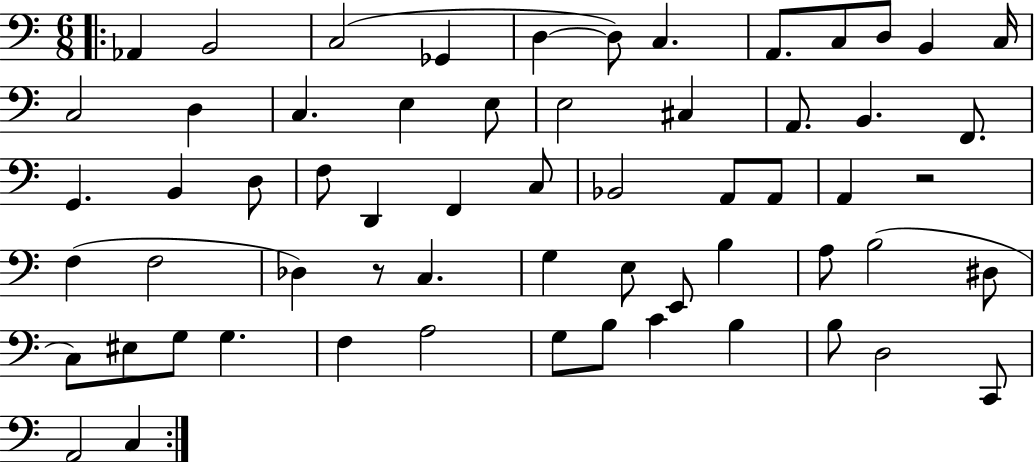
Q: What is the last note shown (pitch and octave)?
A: C3